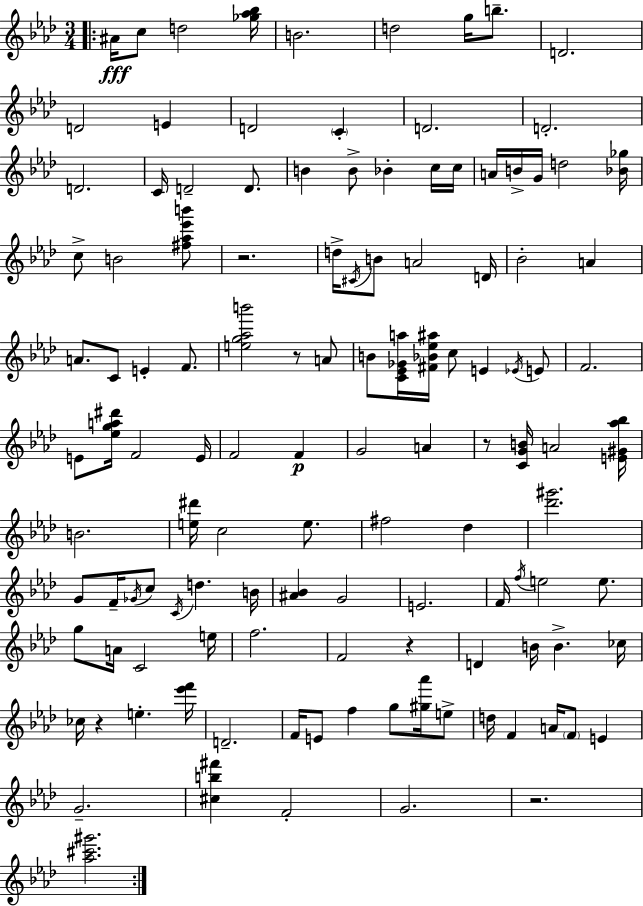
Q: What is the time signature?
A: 3/4